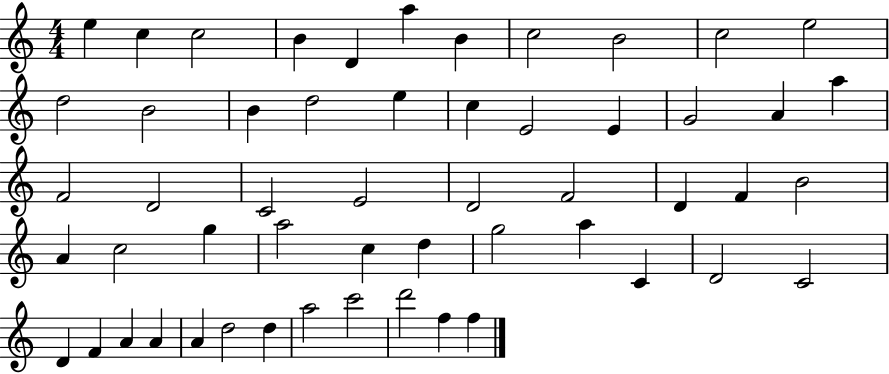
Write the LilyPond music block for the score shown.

{
  \clef treble
  \numericTimeSignature
  \time 4/4
  \key c \major
  e''4 c''4 c''2 | b'4 d'4 a''4 b'4 | c''2 b'2 | c''2 e''2 | \break d''2 b'2 | b'4 d''2 e''4 | c''4 e'2 e'4 | g'2 a'4 a''4 | \break f'2 d'2 | c'2 e'2 | d'2 f'2 | d'4 f'4 b'2 | \break a'4 c''2 g''4 | a''2 c''4 d''4 | g''2 a''4 c'4 | d'2 c'2 | \break d'4 f'4 a'4 a'4 | a'4 d''2 d''4 | a''2 c'''2 | d'''2 f''4 f''4 | \break \bar "|."
}